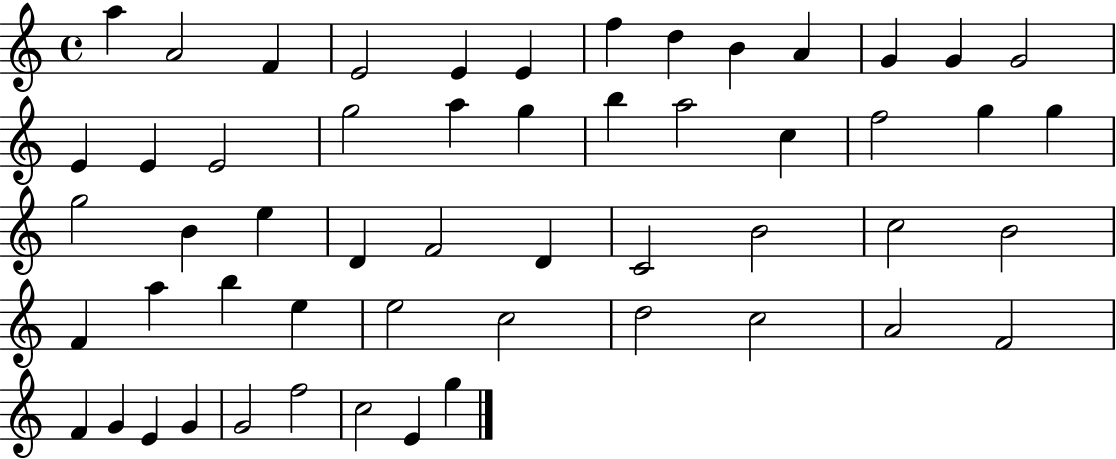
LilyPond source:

{
  \clef treble
  \time 4/4
  \defaultTimeSignature
  \key c \major
  a''4 a'2 f'4 | e'2 e'4 e'4 | f''4 d''4 b'4 a'4 | g'4 g'4 g'2 | \break e'4 e'4 e'2 | g''2 a''4 g''4 | b''4 a''2 c''4 | f''2 g''4 g''4 | \break g''2 b'4 e''4 | d'4 f'2 d'4 | c'2 b'2 | c''2 b'2 | \break f'4 a''4 b''4 e''4 | e''2 c''2 | d''2 c''2 | a'2 f'2 | \break f'4 g'4 e'4 g'4 | g'2 f''2 | c''2 e'4 g''4 | \bar "|."
}